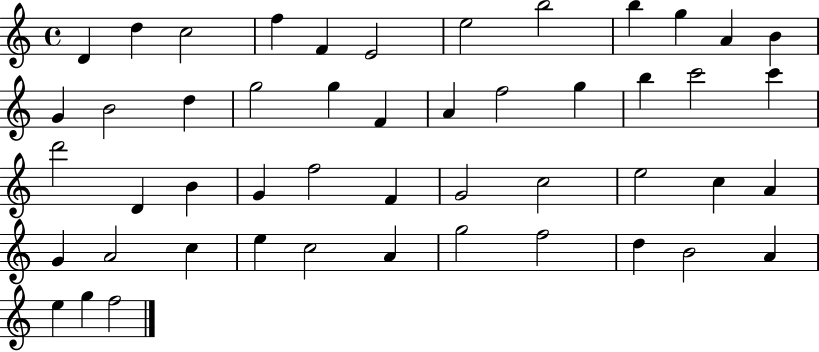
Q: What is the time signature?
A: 4/4